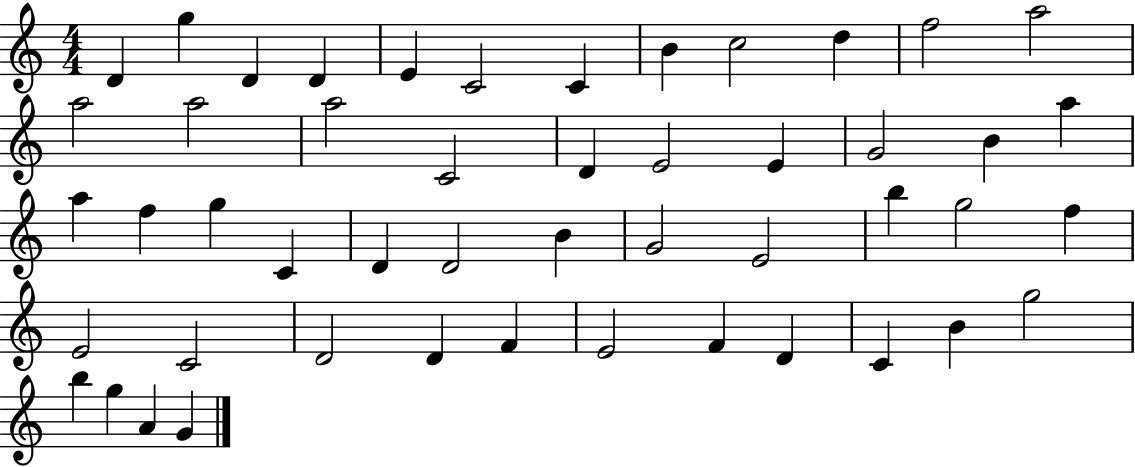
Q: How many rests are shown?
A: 0